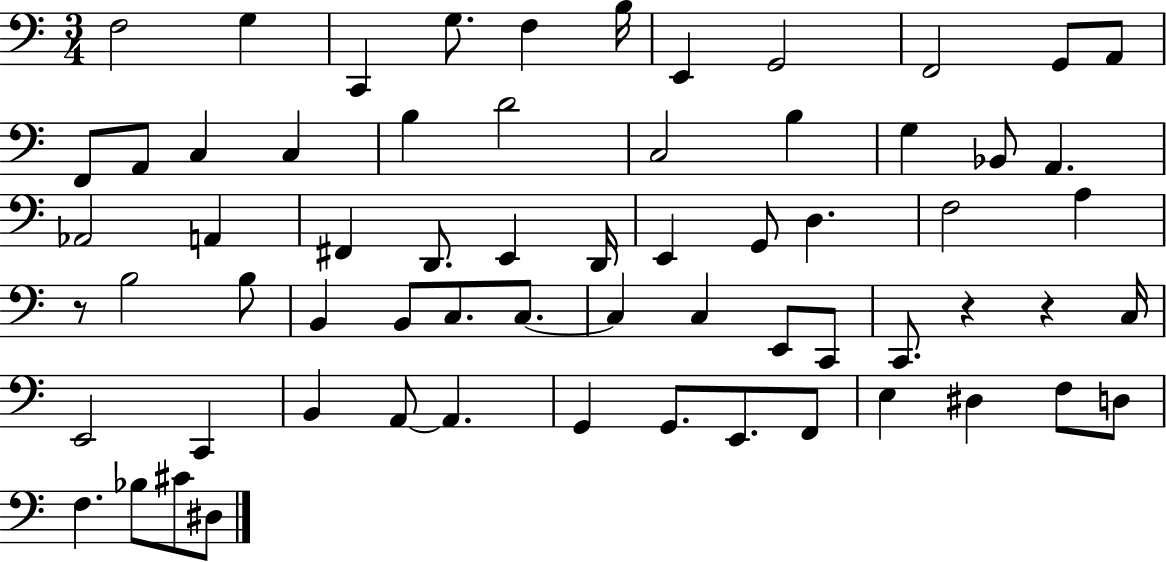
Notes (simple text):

F3/h G3/q C2/q G3/e. F3/q B3/s E2/q G2/h F2/h G2/e A2/e F2/e A2/e C3/q C3/q B3/q D4/h C3/h B3/q G3/q Bb2/e A2/q. Ab2/h A2/q F#2/q D2/e. E2/q D2/s E2/q G2/e D3/q. F3/h A3/q R/e B3/h B3/e B2/q B2/e C3/e. C3/e. C3/q C3/q E2/e C2/e C2/e. R/q R/q C3/s E2/h C2/q B2/q A2/e A2/q. G2/q G2/e. E2/e. F2/e E3/q D#3/q F3/e D3/e F3/q. Bb3/e C#4/e D#3/e